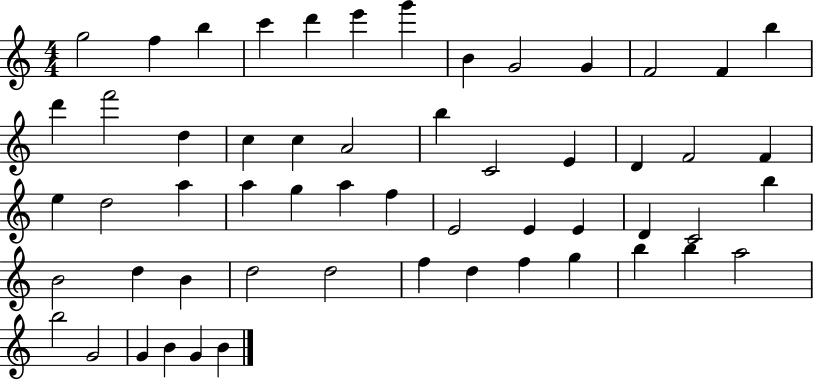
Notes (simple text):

G5/h F5/q B5/q C6/q D6/q E6/q G6/q B4/q G4/h G4/q F4/h F4/q B5/q D6/q F6/h D5/q C5/q C5/q A4/h B5/q C4/h E4/q D4/q F4/h F4/q E5/q D5/h A5/q A5/q G5/q A5/q F5/q E4/h E4/q E4/q D4/q C4/h B5/q B4/h D5/q B4/q D5/h D5/h F5/q D5/q F5/q G5/q B5/q B5/q A5/h B5/h G4/h G4/q B4/q G4/q B4/q